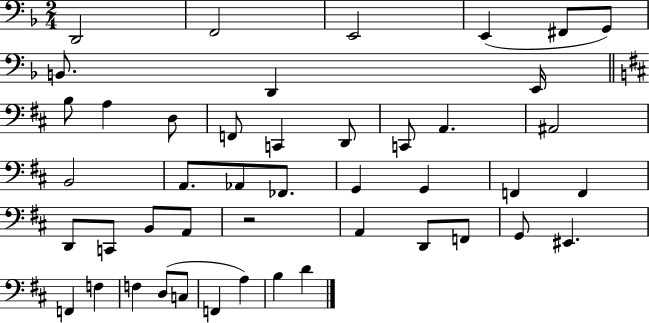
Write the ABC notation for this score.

X:1
T:
M:2/4
L:1/8
K:F clef=bass
D,,4 | F,,4 | E,,4 | (E,,2 ^F,, G,,) |
=B,,3/2 D,,2 E,,/2 ||
K:D clef=bass
B, A,2 D, | =F,, =C,,2 D,, | =C,, A,,3 | ^A,,4 |
B,,4 | A,,3/2 _A,, _F,,3/2 | G,,2 G,,2 | =F,,2 =F,,2 |
D,, =C,, B,, A,, | z4 | A,,2 D,, =F,, | G,, ^E,,3 |
=F,,2 =F,2 | =F,2 (D, =C, | =F,,2 A,2) | B,2 D2 |]